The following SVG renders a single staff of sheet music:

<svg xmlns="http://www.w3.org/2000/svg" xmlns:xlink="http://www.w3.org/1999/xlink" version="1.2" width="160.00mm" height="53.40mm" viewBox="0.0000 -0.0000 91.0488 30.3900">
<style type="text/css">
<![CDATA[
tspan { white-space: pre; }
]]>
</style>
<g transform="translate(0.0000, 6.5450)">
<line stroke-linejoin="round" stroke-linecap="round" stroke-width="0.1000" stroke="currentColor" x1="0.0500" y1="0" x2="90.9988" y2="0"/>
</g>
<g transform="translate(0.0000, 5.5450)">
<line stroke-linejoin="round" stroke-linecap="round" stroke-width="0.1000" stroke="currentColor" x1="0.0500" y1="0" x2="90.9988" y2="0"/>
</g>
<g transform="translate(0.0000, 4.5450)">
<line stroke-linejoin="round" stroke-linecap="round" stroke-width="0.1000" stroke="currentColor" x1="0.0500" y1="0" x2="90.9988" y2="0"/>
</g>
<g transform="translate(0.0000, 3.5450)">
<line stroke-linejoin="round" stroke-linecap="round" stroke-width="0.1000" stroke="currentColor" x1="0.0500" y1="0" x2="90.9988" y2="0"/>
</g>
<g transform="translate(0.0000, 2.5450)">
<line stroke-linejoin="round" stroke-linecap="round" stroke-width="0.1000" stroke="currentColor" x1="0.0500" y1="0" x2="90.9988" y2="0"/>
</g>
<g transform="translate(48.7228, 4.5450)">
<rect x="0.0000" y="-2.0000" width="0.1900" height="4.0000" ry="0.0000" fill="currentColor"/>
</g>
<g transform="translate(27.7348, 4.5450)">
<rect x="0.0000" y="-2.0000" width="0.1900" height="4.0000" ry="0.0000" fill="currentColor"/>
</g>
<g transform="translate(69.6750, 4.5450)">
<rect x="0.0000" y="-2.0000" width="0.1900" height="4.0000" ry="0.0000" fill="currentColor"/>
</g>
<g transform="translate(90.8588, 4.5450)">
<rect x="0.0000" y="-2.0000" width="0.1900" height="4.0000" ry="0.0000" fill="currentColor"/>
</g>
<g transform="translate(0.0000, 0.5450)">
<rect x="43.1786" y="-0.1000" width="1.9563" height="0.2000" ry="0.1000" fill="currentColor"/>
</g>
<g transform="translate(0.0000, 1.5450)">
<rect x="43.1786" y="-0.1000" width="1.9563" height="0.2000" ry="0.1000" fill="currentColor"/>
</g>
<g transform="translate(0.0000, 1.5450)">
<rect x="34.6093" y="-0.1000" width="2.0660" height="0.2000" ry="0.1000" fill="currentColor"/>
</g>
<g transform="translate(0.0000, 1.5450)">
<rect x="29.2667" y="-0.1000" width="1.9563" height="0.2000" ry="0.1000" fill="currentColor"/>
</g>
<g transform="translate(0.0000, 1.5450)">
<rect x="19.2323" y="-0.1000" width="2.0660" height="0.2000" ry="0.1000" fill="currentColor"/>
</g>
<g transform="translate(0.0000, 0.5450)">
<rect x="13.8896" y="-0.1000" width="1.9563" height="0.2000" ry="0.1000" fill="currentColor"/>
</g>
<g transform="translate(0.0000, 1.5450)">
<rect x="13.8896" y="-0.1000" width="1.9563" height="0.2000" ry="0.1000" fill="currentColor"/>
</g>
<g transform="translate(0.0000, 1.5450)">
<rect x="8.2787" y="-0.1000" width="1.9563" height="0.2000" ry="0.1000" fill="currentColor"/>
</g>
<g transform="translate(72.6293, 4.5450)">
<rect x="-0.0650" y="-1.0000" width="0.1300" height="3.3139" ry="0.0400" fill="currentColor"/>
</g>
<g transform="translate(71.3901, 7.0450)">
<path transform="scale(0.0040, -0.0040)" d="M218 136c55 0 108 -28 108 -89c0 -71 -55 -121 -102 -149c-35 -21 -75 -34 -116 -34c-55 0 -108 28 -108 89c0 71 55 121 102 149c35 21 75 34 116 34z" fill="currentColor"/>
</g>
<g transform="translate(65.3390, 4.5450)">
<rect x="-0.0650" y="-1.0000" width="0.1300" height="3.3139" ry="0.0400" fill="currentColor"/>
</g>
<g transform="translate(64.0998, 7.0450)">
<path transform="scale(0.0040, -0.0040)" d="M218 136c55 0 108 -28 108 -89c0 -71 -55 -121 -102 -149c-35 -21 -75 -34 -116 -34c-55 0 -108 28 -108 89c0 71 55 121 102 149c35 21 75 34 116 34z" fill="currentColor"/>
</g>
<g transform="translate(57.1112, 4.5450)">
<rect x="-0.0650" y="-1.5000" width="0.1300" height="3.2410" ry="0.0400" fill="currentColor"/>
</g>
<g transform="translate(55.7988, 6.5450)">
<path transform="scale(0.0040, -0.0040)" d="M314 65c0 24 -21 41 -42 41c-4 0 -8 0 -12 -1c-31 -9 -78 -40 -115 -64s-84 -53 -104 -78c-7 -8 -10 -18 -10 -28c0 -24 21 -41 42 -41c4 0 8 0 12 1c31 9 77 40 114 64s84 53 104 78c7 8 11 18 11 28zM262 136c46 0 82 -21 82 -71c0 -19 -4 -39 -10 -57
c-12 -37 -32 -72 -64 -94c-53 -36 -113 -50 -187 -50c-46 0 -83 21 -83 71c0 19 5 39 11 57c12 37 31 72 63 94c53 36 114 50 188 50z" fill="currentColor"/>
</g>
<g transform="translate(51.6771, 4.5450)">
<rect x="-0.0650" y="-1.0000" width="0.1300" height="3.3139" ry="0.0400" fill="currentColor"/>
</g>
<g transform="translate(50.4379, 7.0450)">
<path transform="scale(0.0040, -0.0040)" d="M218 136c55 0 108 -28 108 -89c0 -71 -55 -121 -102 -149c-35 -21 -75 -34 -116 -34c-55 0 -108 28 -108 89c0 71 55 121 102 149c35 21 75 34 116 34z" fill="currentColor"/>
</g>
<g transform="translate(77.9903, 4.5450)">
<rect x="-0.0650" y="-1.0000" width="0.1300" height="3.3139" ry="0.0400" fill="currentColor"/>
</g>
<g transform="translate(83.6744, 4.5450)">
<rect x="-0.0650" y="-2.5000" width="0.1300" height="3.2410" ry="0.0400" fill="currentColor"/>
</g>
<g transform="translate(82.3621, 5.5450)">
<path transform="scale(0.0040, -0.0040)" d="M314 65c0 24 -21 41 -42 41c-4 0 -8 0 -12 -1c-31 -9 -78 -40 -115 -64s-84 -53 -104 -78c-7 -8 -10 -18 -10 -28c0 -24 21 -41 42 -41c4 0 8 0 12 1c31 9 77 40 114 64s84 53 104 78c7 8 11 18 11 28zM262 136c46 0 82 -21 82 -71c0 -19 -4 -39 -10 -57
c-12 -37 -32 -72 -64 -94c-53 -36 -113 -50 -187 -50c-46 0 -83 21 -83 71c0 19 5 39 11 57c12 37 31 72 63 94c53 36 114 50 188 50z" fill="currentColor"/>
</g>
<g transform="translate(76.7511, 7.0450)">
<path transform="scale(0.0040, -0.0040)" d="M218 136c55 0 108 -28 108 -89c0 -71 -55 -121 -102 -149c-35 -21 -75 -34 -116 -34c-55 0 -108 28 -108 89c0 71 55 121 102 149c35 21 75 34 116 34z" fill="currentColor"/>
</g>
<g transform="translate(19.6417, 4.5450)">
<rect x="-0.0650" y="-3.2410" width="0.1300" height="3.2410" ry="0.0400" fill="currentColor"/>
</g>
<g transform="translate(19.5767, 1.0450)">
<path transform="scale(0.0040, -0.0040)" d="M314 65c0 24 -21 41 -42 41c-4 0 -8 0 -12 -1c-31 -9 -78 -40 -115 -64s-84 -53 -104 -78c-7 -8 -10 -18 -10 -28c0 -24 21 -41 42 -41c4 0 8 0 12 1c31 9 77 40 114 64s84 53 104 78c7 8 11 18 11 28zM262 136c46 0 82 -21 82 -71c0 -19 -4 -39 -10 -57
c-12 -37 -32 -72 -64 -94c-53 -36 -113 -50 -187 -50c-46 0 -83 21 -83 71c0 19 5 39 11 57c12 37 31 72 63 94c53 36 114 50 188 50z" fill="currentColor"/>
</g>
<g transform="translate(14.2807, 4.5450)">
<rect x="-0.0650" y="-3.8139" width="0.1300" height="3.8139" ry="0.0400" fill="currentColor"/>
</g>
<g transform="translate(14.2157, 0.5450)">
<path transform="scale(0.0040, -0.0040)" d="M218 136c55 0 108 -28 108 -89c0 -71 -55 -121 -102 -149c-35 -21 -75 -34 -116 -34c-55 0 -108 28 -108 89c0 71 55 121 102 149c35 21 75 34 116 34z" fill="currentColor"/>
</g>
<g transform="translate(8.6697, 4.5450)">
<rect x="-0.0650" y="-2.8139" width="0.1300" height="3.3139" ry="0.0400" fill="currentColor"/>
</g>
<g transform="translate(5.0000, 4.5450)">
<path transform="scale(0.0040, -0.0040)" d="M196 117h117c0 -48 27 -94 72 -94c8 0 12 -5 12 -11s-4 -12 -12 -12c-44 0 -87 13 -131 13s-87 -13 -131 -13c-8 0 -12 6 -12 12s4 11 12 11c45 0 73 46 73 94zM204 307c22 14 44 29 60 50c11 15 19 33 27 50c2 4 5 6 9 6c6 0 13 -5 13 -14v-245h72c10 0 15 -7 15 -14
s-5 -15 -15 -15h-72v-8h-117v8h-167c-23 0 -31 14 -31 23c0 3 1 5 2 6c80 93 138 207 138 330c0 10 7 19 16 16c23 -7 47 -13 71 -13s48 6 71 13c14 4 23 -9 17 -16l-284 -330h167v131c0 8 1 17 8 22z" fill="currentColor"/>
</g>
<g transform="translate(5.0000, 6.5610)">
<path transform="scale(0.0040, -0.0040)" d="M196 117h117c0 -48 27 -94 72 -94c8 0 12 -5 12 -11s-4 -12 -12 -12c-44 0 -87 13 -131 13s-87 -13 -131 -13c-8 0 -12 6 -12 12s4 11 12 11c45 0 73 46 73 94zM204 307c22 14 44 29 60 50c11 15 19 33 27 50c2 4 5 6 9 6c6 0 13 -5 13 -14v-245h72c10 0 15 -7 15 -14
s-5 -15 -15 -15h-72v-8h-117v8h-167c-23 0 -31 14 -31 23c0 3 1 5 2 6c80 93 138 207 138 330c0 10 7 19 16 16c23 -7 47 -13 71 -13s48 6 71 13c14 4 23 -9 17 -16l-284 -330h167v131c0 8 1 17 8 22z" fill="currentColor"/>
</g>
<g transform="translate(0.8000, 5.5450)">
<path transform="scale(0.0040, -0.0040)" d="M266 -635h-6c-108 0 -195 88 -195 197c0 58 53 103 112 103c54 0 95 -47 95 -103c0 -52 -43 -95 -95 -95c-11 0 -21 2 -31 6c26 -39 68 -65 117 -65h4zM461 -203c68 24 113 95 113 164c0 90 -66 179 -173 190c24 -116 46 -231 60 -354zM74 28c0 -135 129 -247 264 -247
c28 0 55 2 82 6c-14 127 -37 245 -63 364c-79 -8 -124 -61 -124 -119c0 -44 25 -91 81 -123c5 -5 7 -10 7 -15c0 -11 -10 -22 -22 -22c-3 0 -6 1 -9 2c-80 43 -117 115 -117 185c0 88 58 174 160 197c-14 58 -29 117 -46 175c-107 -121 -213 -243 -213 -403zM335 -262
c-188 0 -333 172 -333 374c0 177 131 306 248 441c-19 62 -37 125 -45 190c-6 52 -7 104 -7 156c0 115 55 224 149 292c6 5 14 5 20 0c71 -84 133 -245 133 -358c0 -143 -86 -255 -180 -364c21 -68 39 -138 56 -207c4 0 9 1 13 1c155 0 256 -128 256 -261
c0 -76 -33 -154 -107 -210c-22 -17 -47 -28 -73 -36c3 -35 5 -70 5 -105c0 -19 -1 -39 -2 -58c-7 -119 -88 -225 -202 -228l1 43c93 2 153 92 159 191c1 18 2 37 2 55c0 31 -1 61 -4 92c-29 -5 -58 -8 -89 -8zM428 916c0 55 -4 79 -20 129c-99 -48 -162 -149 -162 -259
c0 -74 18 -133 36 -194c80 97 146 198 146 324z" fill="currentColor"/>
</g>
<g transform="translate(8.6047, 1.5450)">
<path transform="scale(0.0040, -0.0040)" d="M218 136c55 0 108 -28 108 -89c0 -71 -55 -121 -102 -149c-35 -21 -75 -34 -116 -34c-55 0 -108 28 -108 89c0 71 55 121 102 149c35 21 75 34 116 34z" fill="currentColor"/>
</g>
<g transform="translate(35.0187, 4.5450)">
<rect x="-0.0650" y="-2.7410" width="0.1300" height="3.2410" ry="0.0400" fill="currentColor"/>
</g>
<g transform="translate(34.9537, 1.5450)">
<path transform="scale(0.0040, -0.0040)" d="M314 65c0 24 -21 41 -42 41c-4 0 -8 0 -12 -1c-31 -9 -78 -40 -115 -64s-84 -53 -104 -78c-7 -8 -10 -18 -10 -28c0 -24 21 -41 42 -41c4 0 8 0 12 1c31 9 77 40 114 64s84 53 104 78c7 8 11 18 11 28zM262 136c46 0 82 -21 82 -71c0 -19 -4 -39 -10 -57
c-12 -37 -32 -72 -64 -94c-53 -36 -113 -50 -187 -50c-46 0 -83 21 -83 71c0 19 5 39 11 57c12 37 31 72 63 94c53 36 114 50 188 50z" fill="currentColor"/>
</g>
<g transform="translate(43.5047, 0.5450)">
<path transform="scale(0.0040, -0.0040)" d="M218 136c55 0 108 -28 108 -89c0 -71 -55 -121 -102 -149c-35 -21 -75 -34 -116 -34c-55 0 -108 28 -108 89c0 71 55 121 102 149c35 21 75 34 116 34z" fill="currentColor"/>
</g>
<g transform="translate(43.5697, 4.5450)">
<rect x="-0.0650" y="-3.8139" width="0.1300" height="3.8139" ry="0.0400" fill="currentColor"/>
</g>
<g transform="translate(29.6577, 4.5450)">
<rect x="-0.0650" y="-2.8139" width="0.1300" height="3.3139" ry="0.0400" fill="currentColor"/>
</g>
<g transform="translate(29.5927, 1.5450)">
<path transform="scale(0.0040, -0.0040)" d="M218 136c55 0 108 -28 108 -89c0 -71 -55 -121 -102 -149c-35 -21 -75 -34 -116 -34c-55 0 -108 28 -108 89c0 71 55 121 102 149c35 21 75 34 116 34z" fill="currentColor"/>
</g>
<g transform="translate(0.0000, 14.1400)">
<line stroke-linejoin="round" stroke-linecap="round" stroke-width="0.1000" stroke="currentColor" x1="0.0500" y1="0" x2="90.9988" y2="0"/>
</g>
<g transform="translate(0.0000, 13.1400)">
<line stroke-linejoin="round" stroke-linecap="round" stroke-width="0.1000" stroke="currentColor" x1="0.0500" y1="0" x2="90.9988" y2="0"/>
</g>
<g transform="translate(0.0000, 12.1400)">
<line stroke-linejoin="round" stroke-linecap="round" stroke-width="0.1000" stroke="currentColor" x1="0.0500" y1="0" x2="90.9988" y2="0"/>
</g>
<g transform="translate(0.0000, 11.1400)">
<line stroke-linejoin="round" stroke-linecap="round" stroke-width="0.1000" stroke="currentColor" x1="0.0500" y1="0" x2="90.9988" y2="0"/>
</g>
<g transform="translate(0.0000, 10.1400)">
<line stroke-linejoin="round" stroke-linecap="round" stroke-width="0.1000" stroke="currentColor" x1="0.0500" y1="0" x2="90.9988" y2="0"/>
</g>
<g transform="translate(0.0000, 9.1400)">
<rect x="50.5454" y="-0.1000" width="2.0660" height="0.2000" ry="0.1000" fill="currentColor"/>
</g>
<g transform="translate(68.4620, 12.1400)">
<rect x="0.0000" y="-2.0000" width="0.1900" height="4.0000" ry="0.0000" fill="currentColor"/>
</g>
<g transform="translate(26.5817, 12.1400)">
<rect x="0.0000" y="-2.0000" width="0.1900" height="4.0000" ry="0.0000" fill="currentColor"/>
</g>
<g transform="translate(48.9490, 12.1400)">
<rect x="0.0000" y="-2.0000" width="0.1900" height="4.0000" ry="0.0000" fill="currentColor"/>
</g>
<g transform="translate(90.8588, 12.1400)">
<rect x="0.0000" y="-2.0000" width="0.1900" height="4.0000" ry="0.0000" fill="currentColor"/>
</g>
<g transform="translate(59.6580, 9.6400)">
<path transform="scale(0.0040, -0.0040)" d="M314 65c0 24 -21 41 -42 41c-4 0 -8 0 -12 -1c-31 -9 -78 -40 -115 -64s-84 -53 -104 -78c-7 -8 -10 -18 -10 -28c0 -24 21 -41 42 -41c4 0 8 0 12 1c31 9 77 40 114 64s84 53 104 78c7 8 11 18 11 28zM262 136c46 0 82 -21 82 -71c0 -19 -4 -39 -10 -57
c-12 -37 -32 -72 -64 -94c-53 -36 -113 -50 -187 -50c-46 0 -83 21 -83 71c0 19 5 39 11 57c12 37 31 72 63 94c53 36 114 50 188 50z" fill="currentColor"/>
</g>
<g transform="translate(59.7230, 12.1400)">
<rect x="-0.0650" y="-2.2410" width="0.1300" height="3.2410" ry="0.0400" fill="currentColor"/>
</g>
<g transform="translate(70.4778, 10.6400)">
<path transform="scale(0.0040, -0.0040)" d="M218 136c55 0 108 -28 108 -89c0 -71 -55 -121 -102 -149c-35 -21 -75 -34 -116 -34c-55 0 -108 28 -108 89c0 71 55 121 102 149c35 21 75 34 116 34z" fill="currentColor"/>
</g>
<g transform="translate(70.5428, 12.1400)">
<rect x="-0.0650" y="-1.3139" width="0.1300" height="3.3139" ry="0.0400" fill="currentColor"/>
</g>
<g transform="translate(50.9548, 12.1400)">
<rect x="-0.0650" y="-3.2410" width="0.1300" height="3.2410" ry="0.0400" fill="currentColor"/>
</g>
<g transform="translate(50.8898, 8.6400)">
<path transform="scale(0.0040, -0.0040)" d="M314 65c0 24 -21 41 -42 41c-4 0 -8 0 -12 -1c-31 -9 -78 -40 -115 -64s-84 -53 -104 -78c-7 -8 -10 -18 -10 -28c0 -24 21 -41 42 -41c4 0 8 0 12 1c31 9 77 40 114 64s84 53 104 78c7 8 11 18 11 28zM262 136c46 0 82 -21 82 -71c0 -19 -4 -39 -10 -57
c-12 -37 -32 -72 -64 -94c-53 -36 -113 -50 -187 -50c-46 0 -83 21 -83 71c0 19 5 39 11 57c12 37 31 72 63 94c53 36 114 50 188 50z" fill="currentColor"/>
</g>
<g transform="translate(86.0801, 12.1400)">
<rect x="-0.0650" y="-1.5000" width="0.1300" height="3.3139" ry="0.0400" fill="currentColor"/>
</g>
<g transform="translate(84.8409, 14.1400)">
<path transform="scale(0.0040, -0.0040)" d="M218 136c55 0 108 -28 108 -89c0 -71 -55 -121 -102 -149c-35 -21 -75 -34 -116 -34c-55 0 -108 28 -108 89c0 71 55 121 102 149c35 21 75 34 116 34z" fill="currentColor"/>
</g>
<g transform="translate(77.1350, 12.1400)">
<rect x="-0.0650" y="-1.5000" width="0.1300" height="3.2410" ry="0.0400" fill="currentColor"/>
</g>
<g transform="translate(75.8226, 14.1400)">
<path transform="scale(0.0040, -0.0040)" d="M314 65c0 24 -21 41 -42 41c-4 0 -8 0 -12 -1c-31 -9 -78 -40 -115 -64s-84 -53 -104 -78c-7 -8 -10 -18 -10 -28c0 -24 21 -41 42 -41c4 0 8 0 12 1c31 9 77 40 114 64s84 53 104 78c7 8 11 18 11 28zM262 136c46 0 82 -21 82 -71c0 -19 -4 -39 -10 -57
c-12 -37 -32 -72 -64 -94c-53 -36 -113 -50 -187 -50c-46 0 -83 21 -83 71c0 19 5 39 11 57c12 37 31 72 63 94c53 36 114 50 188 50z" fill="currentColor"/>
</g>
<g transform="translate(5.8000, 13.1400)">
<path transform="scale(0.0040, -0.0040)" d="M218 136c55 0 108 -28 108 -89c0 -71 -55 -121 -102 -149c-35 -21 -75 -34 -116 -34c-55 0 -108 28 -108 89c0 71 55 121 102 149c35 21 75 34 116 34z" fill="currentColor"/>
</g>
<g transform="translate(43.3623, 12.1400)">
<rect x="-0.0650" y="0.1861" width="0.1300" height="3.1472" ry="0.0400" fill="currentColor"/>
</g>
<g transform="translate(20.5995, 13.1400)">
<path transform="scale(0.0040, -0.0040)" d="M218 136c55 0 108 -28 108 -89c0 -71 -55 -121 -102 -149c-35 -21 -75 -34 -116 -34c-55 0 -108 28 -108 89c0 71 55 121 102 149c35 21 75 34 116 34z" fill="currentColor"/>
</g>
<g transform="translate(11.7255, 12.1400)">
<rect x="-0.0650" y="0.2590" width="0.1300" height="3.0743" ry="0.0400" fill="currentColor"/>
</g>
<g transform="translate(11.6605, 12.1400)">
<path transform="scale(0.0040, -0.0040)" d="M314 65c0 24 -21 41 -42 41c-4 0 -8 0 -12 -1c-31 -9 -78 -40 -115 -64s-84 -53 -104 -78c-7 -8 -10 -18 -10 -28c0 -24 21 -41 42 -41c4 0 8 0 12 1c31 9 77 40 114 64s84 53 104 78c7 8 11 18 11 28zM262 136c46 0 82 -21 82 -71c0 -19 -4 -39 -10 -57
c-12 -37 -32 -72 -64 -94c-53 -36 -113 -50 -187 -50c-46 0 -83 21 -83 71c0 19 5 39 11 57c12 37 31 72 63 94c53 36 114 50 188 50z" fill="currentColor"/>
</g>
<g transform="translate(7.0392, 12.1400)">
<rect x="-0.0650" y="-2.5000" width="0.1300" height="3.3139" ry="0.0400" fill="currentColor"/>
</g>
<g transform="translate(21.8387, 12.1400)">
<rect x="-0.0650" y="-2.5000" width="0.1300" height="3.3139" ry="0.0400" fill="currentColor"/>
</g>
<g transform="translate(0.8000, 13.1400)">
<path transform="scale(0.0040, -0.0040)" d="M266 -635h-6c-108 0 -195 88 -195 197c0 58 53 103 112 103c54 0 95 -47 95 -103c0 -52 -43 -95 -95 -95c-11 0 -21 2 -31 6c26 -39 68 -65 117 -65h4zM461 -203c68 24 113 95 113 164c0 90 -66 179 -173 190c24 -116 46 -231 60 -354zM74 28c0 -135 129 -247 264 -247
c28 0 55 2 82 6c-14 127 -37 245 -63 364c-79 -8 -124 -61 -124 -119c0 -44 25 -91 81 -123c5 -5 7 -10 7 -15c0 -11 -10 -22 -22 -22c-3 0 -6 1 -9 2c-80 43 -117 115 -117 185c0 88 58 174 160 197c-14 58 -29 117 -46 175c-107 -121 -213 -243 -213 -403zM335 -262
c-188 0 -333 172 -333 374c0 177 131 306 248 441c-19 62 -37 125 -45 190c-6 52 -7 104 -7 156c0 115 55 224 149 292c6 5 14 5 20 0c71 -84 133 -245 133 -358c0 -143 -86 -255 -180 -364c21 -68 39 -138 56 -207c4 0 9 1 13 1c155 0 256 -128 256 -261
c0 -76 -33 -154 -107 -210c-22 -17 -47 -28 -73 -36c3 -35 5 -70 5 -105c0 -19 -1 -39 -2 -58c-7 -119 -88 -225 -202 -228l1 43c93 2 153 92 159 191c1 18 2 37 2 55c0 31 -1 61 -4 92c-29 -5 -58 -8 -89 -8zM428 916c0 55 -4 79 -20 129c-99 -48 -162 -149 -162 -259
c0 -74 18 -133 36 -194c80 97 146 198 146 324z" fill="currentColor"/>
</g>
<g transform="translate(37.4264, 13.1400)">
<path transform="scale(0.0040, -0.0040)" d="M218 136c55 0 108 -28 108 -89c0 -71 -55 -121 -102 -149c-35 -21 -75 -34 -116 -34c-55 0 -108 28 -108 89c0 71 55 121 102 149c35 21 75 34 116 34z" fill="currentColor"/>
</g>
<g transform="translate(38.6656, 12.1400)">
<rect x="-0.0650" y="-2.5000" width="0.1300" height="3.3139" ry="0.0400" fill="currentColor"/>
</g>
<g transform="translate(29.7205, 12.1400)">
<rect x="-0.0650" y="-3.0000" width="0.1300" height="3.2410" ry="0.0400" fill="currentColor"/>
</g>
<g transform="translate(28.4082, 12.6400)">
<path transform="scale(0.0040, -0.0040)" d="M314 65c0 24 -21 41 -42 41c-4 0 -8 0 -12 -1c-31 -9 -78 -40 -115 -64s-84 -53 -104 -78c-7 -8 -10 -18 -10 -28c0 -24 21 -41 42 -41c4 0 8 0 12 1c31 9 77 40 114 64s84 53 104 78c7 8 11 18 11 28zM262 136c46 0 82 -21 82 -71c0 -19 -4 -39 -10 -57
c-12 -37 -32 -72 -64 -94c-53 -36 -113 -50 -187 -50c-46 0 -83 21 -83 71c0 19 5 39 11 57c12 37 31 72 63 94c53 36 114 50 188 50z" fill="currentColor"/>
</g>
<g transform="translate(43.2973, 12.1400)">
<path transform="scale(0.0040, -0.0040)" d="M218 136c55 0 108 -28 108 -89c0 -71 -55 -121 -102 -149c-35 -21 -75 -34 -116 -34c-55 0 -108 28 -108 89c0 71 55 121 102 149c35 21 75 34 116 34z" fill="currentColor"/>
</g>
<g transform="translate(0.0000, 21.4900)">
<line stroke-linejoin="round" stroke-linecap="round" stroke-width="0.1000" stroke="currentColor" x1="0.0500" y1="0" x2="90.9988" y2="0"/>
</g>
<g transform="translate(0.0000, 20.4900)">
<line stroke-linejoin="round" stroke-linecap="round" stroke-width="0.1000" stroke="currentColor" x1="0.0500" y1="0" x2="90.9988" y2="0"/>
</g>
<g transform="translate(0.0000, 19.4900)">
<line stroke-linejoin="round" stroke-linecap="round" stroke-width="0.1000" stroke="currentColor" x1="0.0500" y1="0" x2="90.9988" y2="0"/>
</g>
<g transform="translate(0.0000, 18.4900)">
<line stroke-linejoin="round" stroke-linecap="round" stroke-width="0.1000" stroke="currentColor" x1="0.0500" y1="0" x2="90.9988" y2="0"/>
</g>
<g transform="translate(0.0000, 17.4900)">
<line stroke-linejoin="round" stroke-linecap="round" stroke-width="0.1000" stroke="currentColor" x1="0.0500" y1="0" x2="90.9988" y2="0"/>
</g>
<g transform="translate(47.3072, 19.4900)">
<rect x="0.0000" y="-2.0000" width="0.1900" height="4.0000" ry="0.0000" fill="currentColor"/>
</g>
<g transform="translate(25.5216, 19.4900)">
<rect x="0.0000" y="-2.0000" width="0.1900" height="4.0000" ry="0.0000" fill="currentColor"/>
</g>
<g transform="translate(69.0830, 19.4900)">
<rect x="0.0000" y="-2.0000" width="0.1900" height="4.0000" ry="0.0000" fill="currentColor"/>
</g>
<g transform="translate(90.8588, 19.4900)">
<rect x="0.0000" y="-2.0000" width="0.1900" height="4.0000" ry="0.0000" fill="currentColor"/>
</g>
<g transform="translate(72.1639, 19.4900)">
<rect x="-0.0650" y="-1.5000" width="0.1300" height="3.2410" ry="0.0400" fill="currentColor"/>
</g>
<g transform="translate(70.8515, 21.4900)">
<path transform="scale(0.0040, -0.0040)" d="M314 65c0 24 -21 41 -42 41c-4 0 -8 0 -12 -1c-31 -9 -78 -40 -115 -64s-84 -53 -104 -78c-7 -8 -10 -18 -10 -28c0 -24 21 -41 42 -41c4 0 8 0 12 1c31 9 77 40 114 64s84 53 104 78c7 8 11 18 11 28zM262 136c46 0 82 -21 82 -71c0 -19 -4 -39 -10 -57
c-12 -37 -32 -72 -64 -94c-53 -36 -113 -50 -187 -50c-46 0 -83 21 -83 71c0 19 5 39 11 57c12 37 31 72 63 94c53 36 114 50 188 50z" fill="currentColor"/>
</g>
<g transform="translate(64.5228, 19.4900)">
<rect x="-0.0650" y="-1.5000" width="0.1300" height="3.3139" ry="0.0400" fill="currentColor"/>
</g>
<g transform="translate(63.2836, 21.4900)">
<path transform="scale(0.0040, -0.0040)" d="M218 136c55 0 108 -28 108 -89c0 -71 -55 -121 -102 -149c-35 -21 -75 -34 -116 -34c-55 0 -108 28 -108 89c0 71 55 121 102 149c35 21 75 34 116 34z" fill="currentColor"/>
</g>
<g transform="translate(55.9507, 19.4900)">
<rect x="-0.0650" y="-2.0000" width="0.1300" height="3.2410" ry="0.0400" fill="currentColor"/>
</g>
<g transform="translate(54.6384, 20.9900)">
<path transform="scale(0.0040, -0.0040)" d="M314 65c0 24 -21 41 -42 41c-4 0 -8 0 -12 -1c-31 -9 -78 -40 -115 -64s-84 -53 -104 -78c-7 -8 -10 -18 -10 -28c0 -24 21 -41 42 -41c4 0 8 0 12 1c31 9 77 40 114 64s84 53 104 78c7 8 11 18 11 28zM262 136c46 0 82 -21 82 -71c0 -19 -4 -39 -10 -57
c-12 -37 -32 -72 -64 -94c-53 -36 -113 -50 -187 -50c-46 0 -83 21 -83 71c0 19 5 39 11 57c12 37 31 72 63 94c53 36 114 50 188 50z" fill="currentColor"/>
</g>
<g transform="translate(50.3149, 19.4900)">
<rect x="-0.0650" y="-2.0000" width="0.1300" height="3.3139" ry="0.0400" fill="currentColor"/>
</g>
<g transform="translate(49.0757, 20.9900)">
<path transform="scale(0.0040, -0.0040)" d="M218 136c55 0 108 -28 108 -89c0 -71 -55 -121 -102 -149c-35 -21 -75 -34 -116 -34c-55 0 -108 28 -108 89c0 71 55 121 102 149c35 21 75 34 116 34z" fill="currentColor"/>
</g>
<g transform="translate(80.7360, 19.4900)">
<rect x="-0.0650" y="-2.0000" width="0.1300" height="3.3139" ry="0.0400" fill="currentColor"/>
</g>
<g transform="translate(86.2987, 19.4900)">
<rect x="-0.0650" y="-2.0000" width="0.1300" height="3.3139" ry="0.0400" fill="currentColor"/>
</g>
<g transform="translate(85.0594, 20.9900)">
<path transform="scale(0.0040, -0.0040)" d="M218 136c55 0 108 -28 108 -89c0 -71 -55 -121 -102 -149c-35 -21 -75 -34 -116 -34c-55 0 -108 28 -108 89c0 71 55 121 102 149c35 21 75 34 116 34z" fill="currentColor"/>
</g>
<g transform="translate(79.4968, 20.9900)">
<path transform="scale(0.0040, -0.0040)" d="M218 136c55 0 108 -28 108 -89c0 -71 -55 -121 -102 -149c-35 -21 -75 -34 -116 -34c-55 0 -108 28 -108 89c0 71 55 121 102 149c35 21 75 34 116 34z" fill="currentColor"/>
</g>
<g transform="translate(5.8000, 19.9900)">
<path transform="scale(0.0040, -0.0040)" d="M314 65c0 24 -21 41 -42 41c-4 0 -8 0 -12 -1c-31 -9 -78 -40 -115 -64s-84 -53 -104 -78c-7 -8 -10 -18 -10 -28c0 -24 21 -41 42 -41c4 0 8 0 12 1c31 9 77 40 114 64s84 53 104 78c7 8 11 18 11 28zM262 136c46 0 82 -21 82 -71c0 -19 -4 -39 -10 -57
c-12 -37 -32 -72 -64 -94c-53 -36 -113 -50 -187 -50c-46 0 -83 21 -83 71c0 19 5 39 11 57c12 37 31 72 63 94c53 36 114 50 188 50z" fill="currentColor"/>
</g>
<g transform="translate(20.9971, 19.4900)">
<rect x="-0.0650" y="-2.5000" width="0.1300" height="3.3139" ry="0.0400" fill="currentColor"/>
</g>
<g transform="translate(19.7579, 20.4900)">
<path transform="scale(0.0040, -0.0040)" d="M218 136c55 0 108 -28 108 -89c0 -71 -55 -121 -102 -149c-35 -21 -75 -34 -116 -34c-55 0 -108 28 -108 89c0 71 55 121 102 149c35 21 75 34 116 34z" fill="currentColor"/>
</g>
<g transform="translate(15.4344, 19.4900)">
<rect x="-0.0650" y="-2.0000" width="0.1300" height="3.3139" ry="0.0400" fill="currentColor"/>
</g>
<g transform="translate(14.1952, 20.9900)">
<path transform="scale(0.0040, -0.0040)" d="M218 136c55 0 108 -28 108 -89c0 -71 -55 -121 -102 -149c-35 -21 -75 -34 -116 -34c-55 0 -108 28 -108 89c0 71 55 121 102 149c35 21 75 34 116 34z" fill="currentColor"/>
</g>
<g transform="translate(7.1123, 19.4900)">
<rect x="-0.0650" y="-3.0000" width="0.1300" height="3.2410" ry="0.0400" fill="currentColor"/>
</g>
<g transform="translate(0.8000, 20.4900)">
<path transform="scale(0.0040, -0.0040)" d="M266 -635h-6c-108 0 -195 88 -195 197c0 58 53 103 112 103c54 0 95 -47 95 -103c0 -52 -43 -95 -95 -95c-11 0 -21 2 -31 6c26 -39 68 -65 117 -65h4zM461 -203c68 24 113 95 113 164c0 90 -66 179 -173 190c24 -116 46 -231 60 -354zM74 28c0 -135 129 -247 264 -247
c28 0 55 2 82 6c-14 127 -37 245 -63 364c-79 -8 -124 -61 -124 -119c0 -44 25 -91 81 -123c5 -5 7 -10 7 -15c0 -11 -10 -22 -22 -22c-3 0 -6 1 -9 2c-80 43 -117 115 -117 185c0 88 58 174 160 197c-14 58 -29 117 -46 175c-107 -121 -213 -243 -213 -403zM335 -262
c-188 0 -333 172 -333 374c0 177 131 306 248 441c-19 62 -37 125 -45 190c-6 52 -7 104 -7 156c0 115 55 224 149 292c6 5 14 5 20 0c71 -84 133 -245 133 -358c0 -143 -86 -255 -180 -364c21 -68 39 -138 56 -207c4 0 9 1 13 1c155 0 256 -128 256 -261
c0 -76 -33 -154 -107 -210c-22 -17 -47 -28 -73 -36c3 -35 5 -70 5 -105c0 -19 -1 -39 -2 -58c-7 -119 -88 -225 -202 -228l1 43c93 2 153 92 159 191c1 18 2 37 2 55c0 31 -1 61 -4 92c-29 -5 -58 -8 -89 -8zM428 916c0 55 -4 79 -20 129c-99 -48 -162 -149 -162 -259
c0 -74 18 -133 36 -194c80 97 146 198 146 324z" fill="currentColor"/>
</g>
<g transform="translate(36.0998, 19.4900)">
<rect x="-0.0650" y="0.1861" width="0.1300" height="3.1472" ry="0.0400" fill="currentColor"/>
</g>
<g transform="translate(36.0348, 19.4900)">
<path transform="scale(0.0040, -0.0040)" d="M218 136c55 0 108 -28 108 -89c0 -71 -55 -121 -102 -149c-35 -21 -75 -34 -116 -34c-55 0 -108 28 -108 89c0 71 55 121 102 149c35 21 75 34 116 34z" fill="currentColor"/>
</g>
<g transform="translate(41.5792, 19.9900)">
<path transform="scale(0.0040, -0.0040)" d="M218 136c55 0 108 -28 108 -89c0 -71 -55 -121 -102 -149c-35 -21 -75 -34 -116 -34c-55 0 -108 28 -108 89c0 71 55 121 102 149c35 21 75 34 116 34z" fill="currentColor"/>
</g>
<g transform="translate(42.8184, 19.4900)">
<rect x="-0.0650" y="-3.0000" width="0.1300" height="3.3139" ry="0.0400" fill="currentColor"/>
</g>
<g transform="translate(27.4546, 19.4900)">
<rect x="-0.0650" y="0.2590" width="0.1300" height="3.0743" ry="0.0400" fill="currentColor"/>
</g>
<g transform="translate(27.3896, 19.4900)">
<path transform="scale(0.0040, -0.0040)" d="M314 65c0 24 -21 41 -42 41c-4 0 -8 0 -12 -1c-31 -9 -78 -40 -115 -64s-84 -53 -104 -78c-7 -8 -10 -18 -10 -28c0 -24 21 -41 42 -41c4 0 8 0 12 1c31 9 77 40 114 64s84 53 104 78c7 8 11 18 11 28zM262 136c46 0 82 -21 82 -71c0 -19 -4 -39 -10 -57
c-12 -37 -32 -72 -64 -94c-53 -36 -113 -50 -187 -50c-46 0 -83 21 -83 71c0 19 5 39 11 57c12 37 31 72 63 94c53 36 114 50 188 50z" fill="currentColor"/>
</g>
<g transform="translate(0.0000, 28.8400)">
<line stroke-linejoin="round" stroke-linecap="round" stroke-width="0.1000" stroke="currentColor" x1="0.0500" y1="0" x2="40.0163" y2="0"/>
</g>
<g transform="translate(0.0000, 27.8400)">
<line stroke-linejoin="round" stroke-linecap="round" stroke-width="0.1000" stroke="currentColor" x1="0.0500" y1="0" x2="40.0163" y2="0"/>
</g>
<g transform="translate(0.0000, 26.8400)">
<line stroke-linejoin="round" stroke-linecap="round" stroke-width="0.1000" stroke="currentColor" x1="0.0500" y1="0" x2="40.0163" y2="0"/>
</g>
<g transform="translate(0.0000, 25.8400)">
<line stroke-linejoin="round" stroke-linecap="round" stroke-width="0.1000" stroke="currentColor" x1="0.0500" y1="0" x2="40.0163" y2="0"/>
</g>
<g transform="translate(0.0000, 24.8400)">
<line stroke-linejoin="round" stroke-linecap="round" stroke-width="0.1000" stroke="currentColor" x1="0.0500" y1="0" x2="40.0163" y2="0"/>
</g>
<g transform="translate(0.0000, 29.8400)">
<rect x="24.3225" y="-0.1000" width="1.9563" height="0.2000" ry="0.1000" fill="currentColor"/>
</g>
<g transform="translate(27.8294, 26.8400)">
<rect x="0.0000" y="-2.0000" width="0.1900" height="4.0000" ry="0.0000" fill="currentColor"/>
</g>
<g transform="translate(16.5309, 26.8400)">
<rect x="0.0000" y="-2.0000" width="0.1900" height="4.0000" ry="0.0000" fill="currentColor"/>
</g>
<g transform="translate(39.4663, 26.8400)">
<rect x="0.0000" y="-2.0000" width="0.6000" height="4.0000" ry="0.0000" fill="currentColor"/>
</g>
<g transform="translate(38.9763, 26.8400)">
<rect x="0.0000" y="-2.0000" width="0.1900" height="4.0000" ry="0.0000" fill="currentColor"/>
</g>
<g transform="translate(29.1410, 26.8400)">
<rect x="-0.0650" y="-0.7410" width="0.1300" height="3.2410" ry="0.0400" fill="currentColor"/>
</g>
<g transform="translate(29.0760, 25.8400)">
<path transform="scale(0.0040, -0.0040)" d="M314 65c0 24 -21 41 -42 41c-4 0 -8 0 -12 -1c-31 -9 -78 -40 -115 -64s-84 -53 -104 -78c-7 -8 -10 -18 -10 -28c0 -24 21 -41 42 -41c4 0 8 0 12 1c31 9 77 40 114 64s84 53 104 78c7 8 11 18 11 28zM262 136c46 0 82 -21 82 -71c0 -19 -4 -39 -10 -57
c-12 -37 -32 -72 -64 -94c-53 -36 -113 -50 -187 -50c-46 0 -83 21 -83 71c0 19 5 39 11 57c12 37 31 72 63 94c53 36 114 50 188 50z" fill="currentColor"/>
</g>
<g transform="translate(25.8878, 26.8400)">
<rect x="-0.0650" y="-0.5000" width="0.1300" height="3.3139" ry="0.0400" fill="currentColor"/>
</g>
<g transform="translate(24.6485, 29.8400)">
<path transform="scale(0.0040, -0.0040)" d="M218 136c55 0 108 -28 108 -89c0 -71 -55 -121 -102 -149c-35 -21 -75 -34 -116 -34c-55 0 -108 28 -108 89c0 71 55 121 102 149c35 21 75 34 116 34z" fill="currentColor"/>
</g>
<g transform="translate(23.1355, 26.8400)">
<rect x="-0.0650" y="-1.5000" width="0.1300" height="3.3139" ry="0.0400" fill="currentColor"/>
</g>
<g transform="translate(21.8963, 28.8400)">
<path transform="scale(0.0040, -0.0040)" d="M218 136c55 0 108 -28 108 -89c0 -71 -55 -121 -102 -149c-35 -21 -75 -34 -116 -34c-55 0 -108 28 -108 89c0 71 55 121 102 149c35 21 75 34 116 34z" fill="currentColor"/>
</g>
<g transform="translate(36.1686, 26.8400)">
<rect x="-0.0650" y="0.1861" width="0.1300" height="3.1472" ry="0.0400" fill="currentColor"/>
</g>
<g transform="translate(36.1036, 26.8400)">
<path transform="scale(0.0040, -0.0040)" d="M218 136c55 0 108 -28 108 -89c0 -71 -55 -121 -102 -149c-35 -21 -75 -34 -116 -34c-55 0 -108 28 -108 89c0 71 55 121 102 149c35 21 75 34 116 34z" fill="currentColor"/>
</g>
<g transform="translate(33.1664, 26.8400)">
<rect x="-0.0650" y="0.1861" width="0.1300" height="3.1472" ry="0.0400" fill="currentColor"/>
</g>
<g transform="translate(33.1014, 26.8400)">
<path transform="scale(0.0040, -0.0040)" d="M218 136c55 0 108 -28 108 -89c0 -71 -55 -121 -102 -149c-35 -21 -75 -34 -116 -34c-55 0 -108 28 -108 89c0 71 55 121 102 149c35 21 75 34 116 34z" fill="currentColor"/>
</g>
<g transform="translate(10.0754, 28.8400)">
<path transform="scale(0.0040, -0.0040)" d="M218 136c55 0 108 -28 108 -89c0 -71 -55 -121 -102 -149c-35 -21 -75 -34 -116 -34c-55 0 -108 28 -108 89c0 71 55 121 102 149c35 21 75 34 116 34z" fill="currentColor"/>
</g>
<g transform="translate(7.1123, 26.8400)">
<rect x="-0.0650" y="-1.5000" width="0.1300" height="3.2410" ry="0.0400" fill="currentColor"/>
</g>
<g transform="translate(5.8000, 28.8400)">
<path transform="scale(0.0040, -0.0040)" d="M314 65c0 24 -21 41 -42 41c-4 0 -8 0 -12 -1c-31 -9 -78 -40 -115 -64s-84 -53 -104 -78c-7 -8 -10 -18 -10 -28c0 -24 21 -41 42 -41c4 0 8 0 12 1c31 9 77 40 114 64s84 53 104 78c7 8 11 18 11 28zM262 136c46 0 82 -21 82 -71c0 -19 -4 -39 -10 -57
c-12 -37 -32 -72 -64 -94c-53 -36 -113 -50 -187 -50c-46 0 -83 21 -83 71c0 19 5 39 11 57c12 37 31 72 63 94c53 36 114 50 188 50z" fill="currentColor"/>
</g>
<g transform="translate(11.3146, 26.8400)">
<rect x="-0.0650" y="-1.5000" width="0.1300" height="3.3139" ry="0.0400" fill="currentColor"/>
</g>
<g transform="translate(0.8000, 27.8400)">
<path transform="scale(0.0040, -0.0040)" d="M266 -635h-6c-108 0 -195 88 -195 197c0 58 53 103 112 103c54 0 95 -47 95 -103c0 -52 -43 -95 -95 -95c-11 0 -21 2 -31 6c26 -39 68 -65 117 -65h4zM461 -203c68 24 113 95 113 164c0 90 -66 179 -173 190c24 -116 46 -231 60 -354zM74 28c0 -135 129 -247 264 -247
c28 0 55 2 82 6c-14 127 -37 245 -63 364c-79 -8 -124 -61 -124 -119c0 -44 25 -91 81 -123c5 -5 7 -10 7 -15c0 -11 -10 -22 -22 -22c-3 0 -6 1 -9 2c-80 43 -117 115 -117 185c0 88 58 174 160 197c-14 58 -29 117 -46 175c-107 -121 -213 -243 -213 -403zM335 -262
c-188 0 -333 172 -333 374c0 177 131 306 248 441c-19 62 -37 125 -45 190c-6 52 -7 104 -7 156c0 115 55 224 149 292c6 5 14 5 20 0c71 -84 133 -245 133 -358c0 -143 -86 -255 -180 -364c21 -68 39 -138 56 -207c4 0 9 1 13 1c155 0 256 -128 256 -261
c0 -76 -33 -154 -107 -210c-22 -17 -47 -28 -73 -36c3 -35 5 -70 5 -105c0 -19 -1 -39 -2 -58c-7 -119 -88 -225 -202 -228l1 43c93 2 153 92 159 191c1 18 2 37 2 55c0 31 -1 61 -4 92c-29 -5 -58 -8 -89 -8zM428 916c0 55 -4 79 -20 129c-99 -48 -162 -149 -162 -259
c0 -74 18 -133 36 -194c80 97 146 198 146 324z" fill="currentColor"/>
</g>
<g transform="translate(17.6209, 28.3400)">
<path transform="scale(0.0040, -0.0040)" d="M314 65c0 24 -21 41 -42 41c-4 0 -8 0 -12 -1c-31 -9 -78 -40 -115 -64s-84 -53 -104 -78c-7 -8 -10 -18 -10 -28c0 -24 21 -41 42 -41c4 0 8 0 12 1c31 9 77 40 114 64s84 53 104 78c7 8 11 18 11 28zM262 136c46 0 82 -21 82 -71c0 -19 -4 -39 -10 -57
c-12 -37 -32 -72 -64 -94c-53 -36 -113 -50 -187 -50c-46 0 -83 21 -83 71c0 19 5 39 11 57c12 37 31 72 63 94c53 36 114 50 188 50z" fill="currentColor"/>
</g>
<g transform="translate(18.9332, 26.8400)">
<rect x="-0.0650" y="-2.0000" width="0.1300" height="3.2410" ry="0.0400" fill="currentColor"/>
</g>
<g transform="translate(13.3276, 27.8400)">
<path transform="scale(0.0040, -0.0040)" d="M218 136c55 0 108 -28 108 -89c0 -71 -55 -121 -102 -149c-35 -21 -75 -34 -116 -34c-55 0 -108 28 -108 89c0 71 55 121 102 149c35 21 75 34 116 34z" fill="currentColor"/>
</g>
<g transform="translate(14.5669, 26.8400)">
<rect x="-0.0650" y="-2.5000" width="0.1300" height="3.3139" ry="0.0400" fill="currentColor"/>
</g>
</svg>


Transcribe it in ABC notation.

X:1
T:
M:4/4
L:1/8
K:C
a2 c'2 b4 | a2 a4 c'2 | D2 E4 D2 | D2 D2 G4 |
G2 B4 G2 | A4 G2 B2 | b4 g4 | e2 E4 E2 |
A4 F2 G2 | B4 B2 A2 | F2 F4 E2 | E4 F2 F2 |
E4 E2 G2 | F4 E2 C2 | d4 B2 B2 |]